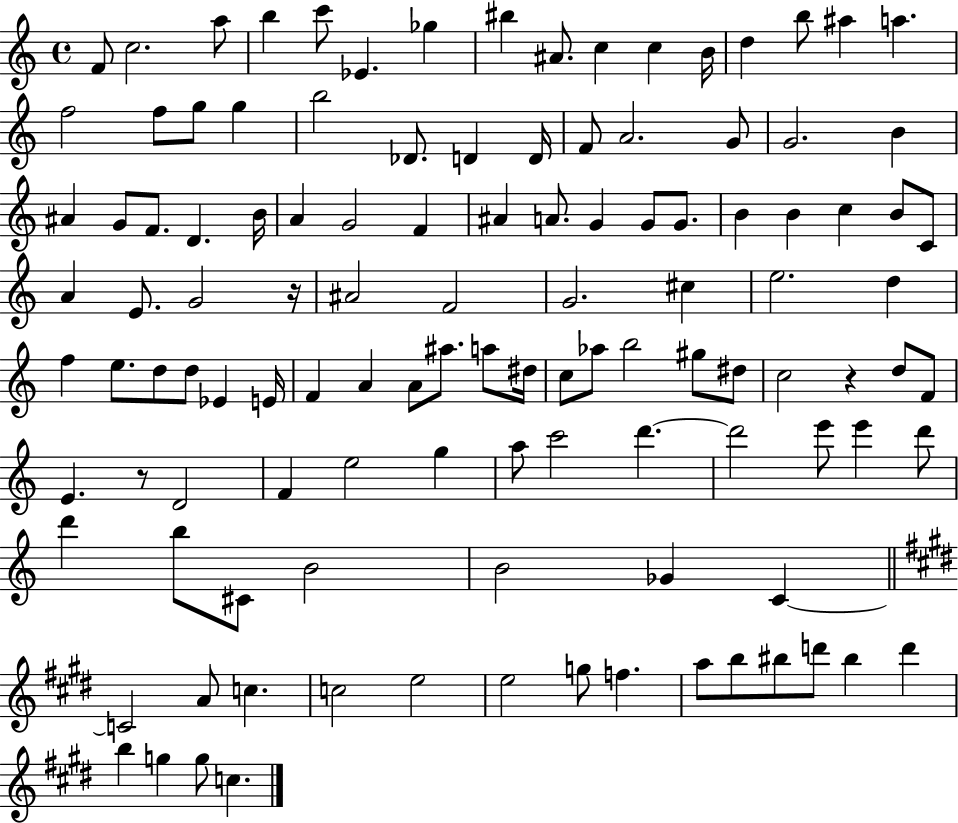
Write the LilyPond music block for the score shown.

{
  \clef treble
  \time 4/4
  \defaultTimeSignature
  \key c \major
  f'8 c''2. a''8 | b''4 c'''8 ees'4. ges''4 | bis''4 ais'8. c''4 c''4 b'16 | d''4 b''8 ais''4 a''4. | \break f''2 f''8 g''8 g''4 | b''2 des'8. d'4 d'16 | f'8 a'2. g'8 | g'2. b'4 | \break ais'4 g'8 f'8. d'4. b'16 | a'4 g'2 f'4 | ais'4 a'8. g'4 g'8 g'8. | b'4 b'4 c''4 b'8 c'8 | \break a'4 e'8. g'2 r16 | ais'2 f'2 | g'2. cis''4 | e''2. d''4 | \break f''4 e''8. d''8 d''8 ees'4 e'16 | f'4 a'4 a'8 ais''8. a''8 dis''16 | c''8 aes''8 b''2 gis''8 dis''8 | c''2 r4 d''8 f'8 | \break e'4. r8 d'2 | f'4 e''2 g''4 | a''8 c'''2 d'''4.~ | d'''2 e'''8 e'''4 d'''8 | \break d'''4 b''8 cis'8 b'2 | b'2 ges'4 c'4~ | \bar "||" \break \key e \major c'2 a'8 c''4. | c''2 e''2 | e''2 g''8 f''4. | a''8 b''8 bis''8 d'''8 bis''4 d'''4 | \break b''4 g''4 g''8 c''4. | \bar "|."
}